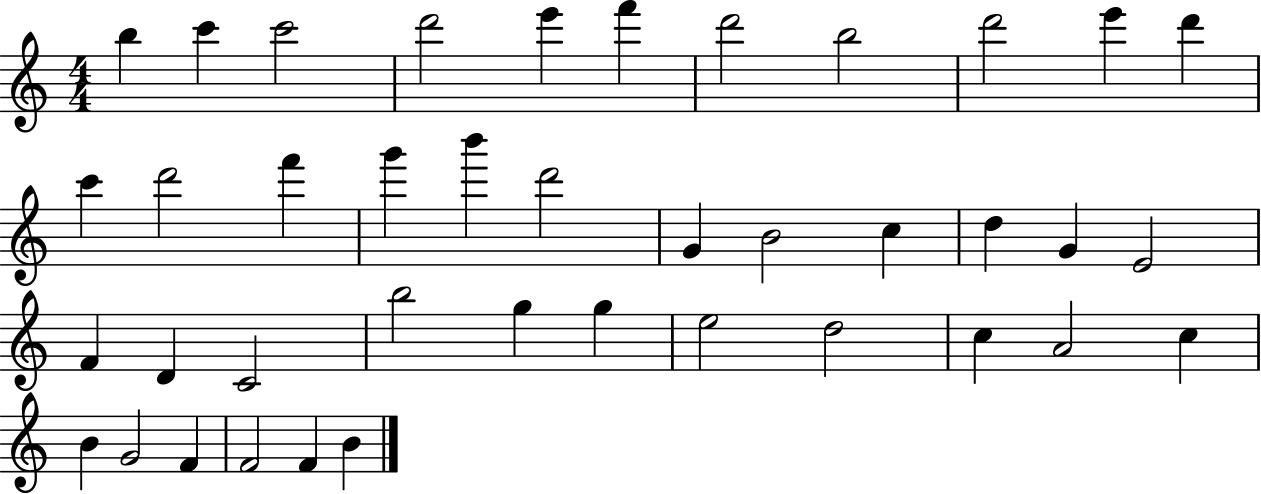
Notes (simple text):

B5/q C6/q C6/h D6/h E6/q F6/q D6/h B5/h D6/h E6/q D6/q C6/q D6/h F6/q G6/q B6/q D6/h G4/q B4/h C5/q D5/q G4/q E4/h F4/q D4/q C4/h B5/h G5/q G5/q E5/h D5/h C5/q A4/h C5/q B4/q G4/h F4/q F4/h F4/q B4/q